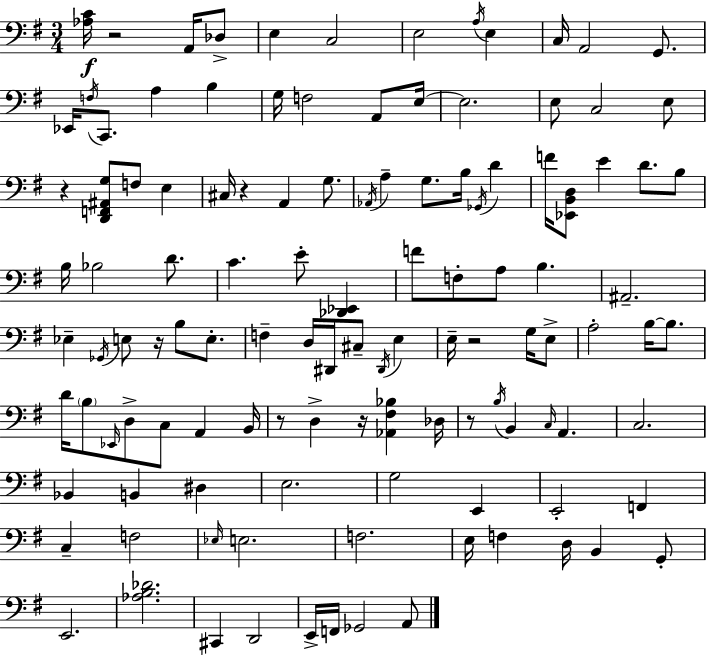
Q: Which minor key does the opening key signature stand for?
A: E minor